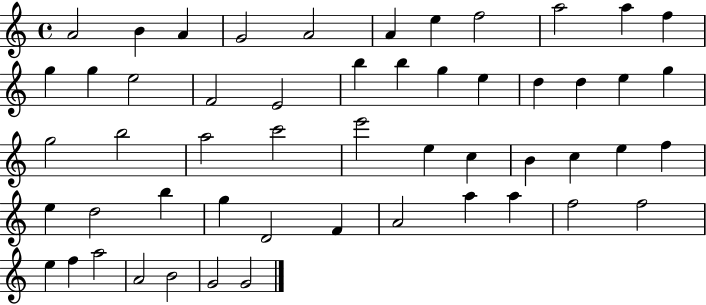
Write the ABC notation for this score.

X:1
T:
M:C
L:1/8
K:C
A4 B2 A2 | G4 A4 | A2 e2 f4 | a4 a2 f2 |
g2 g2 e4 | F4 E4 | b2 b2 g2 e2 | d2 d2 e2 g2 |
g4 b4 | a4 c'4 | e'4 e2 c2 | B2 c2 e2 f2 |
e2 d4 b2 | g2 D4 F2 | A4 a2 a2 | f4 f4 |
e2 f2 a4 | A4 B4 | G4 G4 |]